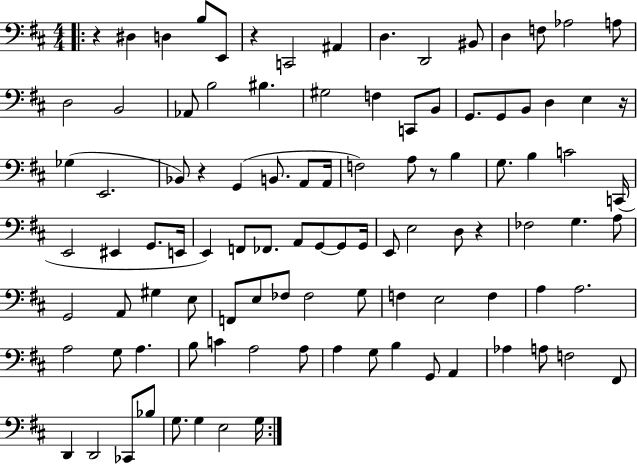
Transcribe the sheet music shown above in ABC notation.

X:1
T:
M:4/4
L:1/8
K:D clef=bass
|: z2 ^D,2 =D,2 B, E,, | z2 =C,,4 ^A,,2 | D,3 D,,4 ^B,, | D,2 =F, _A,4 =A, |
D,4 B,,4 | _A,, B,4 ^B,3 | ^G,4 =F,2 =C,, B,, | G,,3/2 G,, B,, D,2 E,2 z/2 |
(_G,2 E,,6 | _B,,) z2 (G,,2 =B,,3/2 A,, A,,/2 | =F,4) A, z B,2 | G,3/2 B,2 =C4 (=C,,/2 |
E,,4 ^E,,2 G,,3/2 =E,,/2 | E,,2) =F,, _F,,3/2 A,, G,,- G,, G,,/2 | E,, E,4 D, z2 | _F,4 G,3 A, |
G,,4 A,, ^G,2 E, | =F,, E, _F, _F,4 G, | =F,2 E,4 =F,2 | A,2 A,6 |
A,4 G, A,3 | B, =C2 A,4 A, | A,2 G, B,2 G,, A,,2 | _A,2 =A, =F,4 ^F,, |
D,,2 D,,4 _C,, _B, | G,3/2 G,2 E,4 G,/2 :|